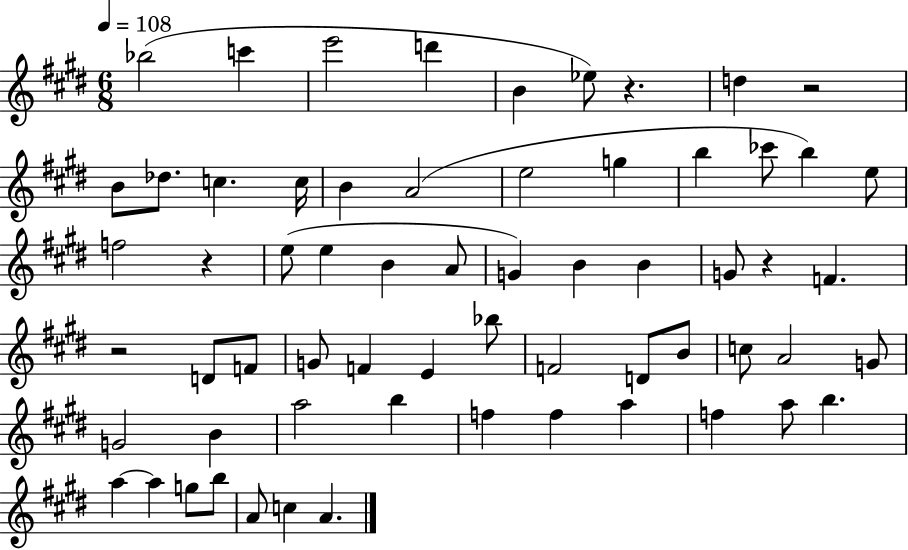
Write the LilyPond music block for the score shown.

{
  \clef treble
  \numericTimeSignature
  \time 6/8
  \key e \major
  \tempo 4 = 108
  bes''2( c'''4 | e'''2 d'''4 | b'4 ees''8) r4. | d''4 r2 | \break b'8 des''8. c''4. c''16 | b'4 a'2( | e''2 g''4 | b''4 ces'''8 b''4) e''8 | \break f''2 r4 | e''8( e''4 b'4 a'8 | g'4) b'4 b'4 | g'8 r4 f'4. | \break r2 d'8 f'8 | g'8 f'4 e'4 bes''8 | f'2 d'8 b'8 | c''8 a'2 g'8 | \break g'2 b'4 | a''2 b''4 | f''4 f''4 a''4 | f''4 a''8 b''4. | \break a''4~ a''4 g''8 b''8 | a'8 c''4 a'4. | \bar "|."
}